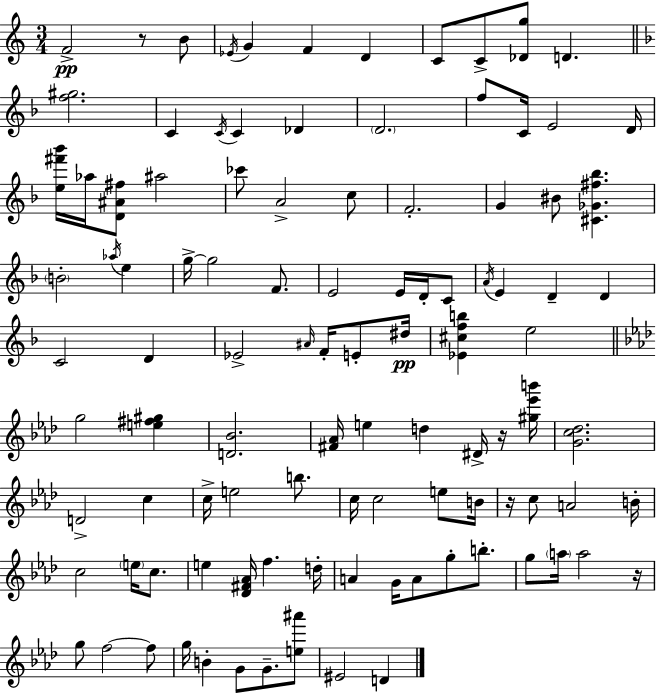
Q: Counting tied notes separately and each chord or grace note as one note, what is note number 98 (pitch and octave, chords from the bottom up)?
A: [E5,A#6]